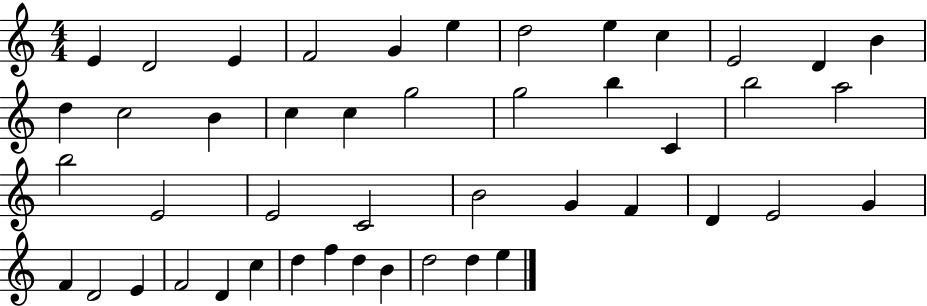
X:1
T:
M:4/4
L:1/8
K:C
E2 D4 E2 | F4 G2 e2 | d4 e2 c2 | E4 D2 B2 |
d2 c4 B2 | c2 c2 g4 | g4 b2 C2 | b4 a4 |
b4 E4 | E4 C4 | B4 G2 F2 | D2 E4 G2 |
F2 D4 E2 | F4 D2 c2 | d2 f2 d2 B2 | d4 d2 e2 |]